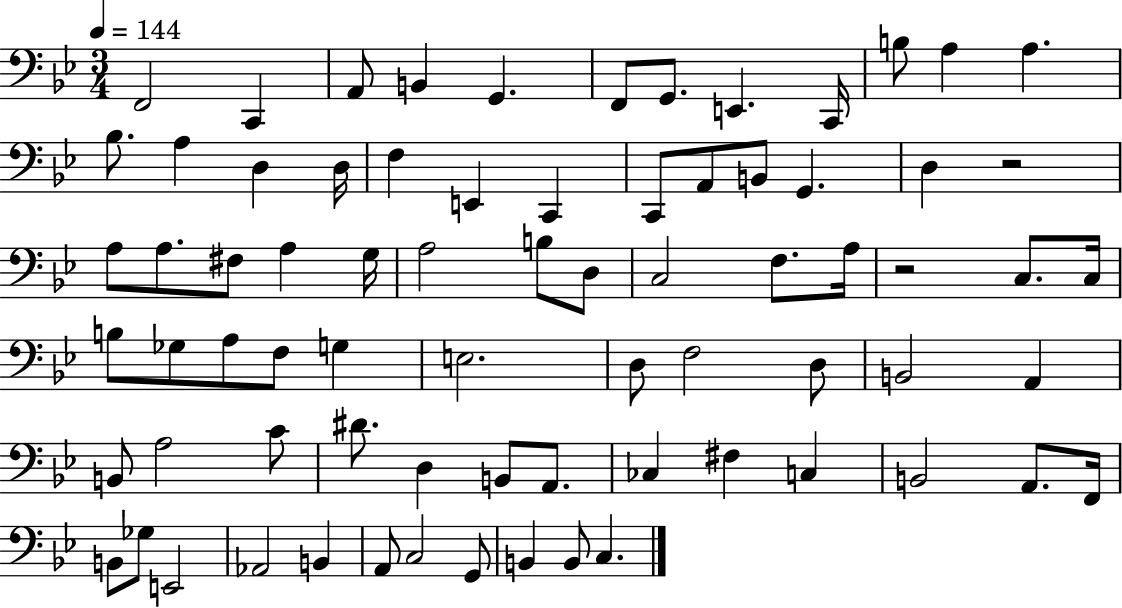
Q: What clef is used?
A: bass